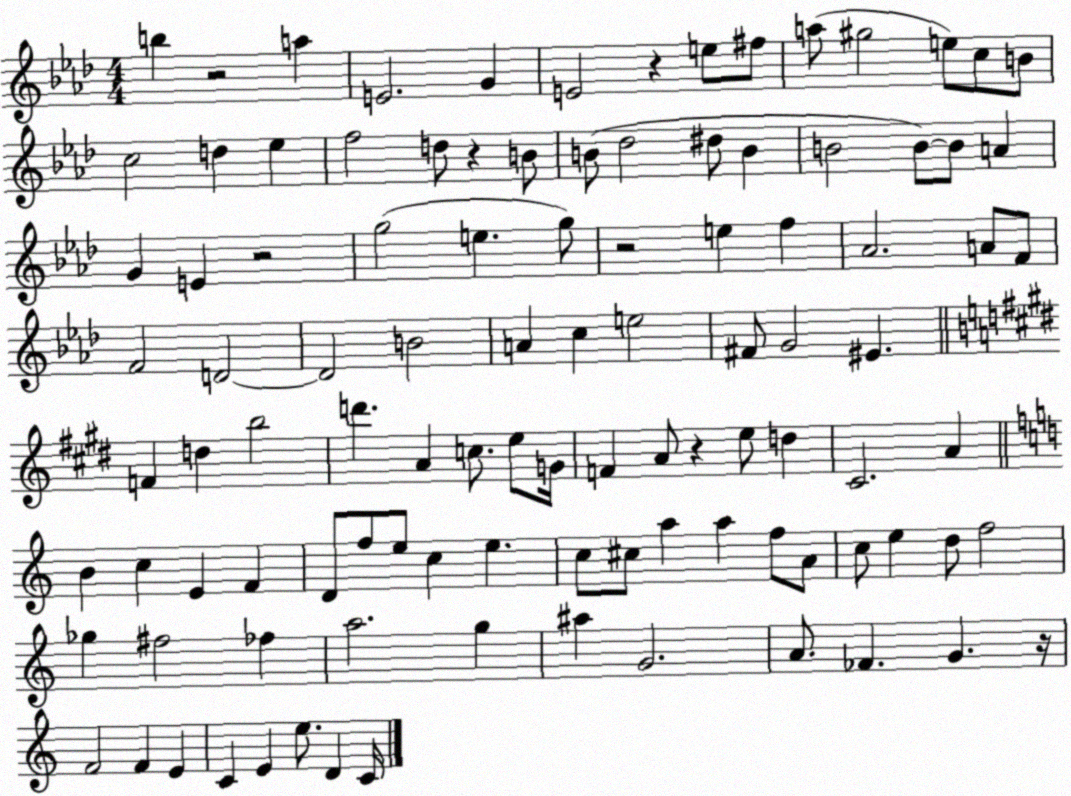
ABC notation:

X:1
T:
M:4/4
L:1/8
K:Ab
=b2 z4 =a2 | =E6 G2 | =E4 z2 =e ^f | (=a ^g4 =e) c =B |
c4 =d2 e2 | f4 =d z2 =B | (=B d4 ^d =B2 | =B4 =B-) =B =A2 |
G2 =E2 z4 | (g4 =e3 g) | z4 =e2 f2 | A6 =A F |
F4 =D4- | =D4 =B4 | =A2 c2 =e4 | ^F G4 ^E3 ||
K:E
=F2 =d2 b4 | =d'3 A2 =c3/2 e =G/2 | =F2 A z2 e =d2 | C6 A2 ||
K:C
B2 c2 E2 F2 | D f e c2 e3 | c ^c a2 a2 f A | c e2 d f4 |
_g2 ^f4 _f2 | a6 g2 | ^a2 G6 | A3/2 _F3 G3 z/2 |
F4 F2 E2 | C2 E2 e3/2 D2 C/2 |]